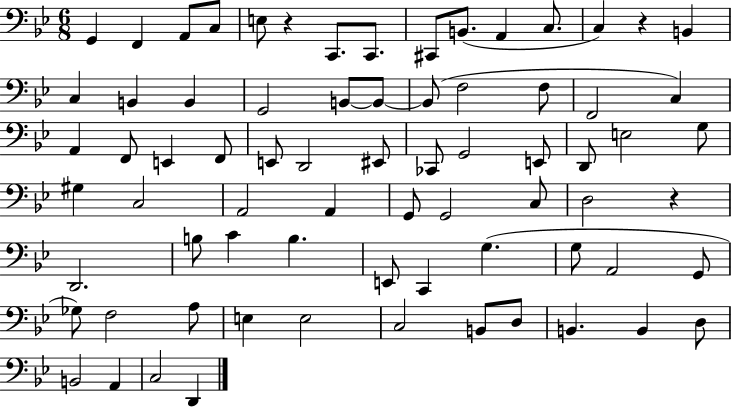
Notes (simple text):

G2/q F2/q A2/e C3/e E3/e R/q C2/e. C2/e. C#2/e B2/e. A2/q C3/e. C3/q R/q B2/q C3/q B2/q B2/q G2/h B2/e B2/e B2/e F3/h F3/e F2/h C3/q A2/q F2/e E2/q F2/e E2/e D2/h E#2/e Cb2/e G2/h E2/e D2/e E3/h G3/e G#3/q C3/h A2/h A2/q G2/e G2/h C3/e D3/h R/q D2/h. B3/e C4/q B3/q. E2/e C2/q G3/q. G3/e A2/h G2/e Gb3/e F3/h A3/e E3/q E3/h C3/h B2/e D3/e B2/q. B2/q D3/e B2/h A2/q C3/h D2/q